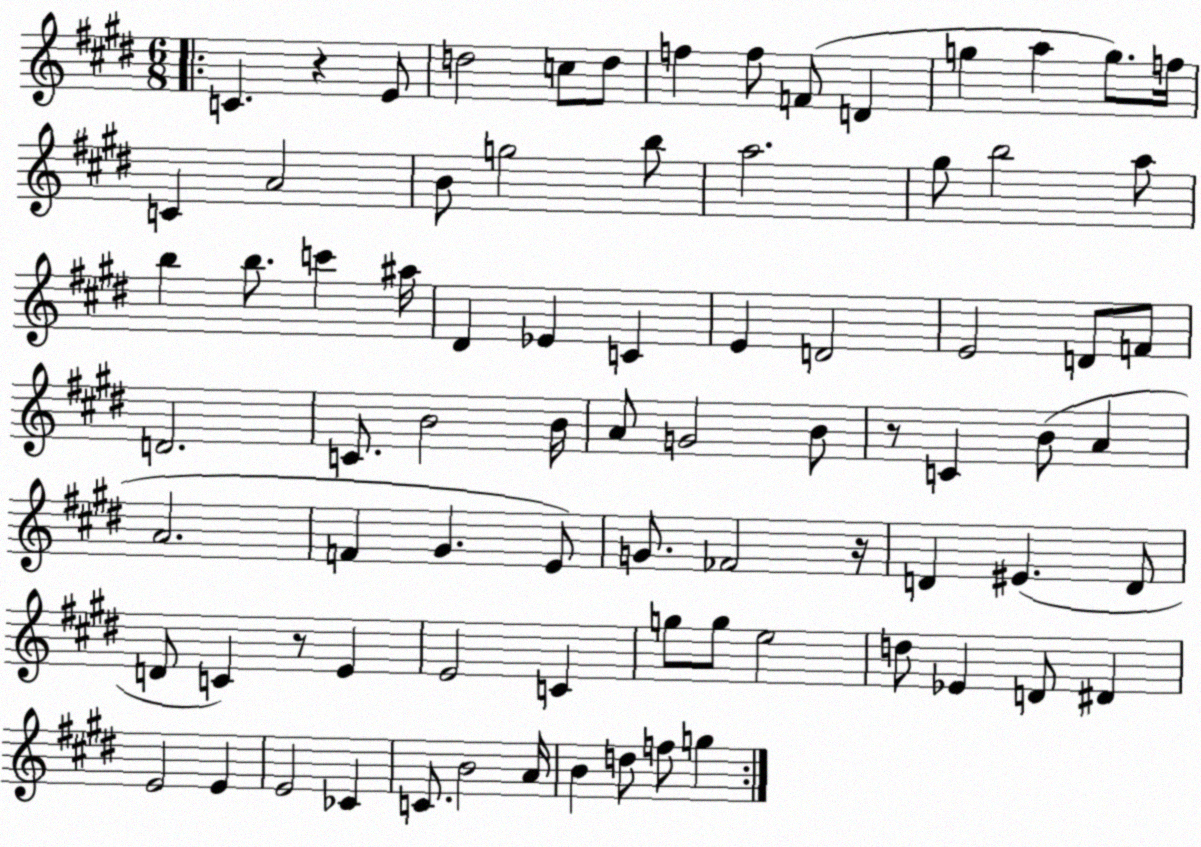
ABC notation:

X:1
T:
M:6/8
L:1/8
K:E
|: =C3 z2 E | =d4 =c =d | =f2 =f (=F =D2 | =g2 a2 =g3/2) =f/2 |
=C2 A4 | B =g4 b | a6 | g b4 a |
b2 b3/2 =c'2 ^a/2 | D2 _E2 =C2 | E2 =D4 | E4 =D =F |
=D6 | =C3/2 B4 B/2 | A =G4 B | z =C2 (B A2 |
A6 | =F2 G3 E) | =G3/2 _F4 z/2 | =D2 (^E3 =D |
=D =C2) z E2 | E4 =C2 | =g =g e4 | =d _E2 =D ^D2 |
E4 E2 | E4 _C2 | =C3/2 B4 A/2 | B2 =d =f =g2 :|